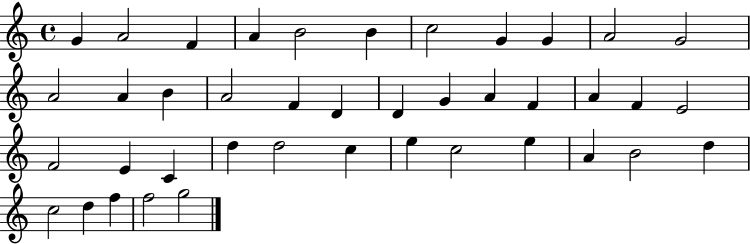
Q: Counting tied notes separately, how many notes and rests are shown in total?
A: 41